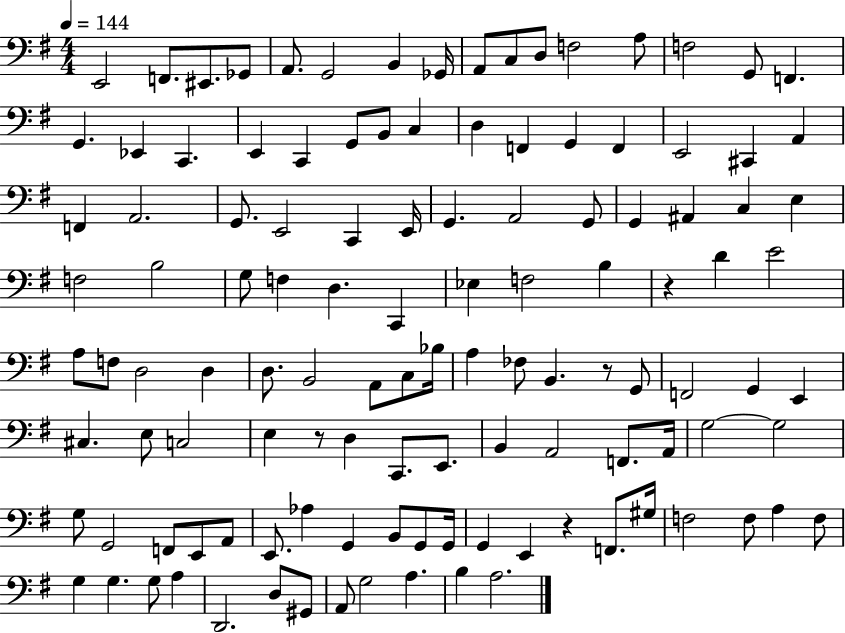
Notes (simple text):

E2/h F2/e. E#2/e. Gb2/e A2/e. G2/h B2/q Gb2/s A2/e C3/e D3/e F3/h A3/e F3/h G2/e F2/q. G2/q. Eb2/q C2/q. E2/q C2/q G2/e B2/e C3/q D3/q F2/q G2/q F2/q E2/h C#2/q A2/q F2/q A2/h. G2/e. E2/h C2/q E2/s G2/q. A2/h G2/e G2/q A#2/q C3/q E3/q F3/h B3/h G3/e F3/q D3/q. C2/q Eb3/q F3/h B3/q R/q D4/q E4/h A3/e F3/e D3/h D3/q D3/e. B2/h A2/e C3/e Bb3/s A3/q Fb3/e B2/q. R/e G2/e F2/h G2/q E2/q C#3/q. E3/e C3/h E3/q R/e D3/q C2/e. E2/e. B2/q A2/h F2/e. A2/s G3/h G3/h G3/e G2/h F2/e E2/e A2/e E2/e. Ab3/q G2/q B2/e G2/e G2/s G2/q E2/q R/q F2/e. G#3/s F3/h F3/e A3/q F3/e G3/q G3/q. G3/e A3/q D2/h. D3/e G#2/e A2/e G3/h A3/q. B3/q A3/h.